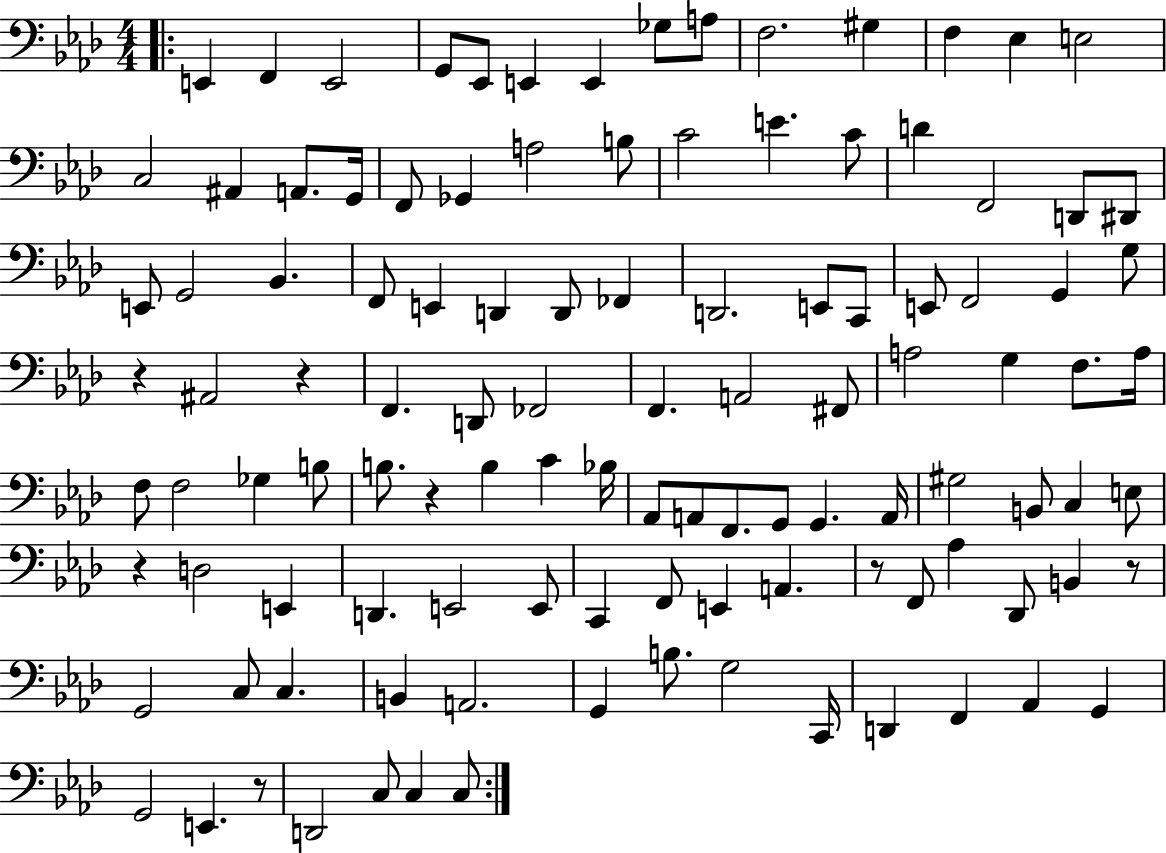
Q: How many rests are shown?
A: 7